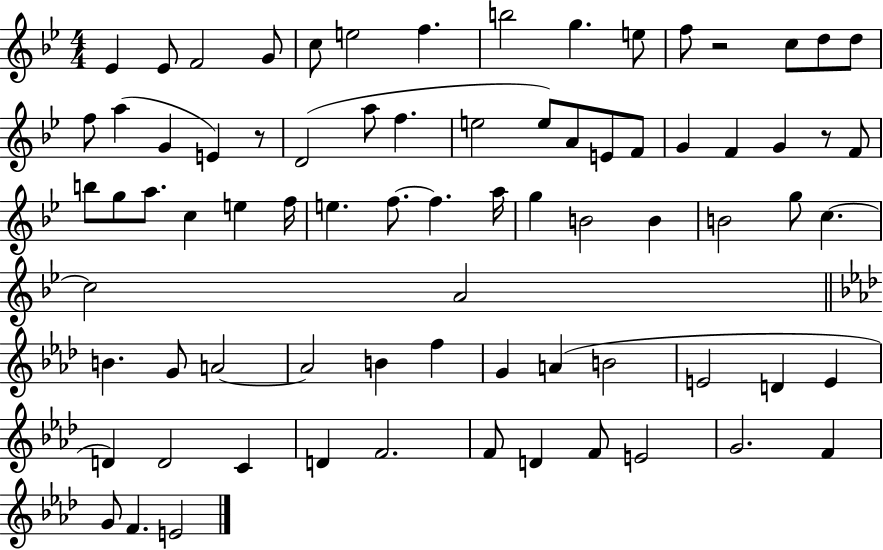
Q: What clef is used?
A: treble